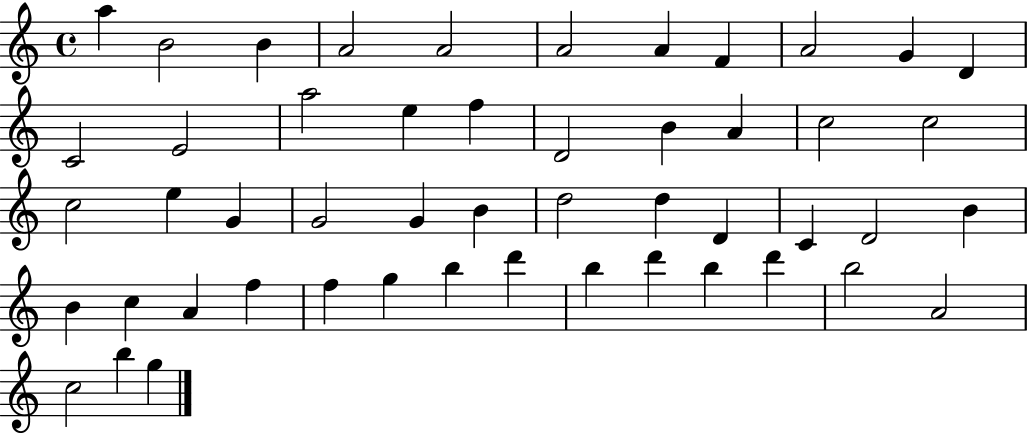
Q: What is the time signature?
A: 4/4